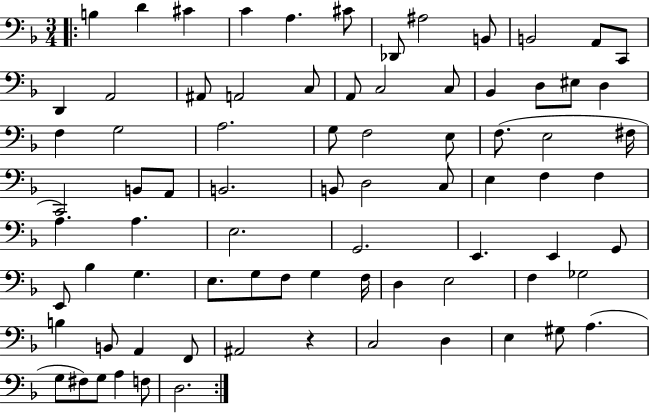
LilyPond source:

{
  \clef bass
  \numericTimeSignature
  \time 3/4
  \key f \major
  \repeat volta 2 { \bar ".|:" b4 d'4 cis'4 | c'4 a4. cis'8 | des,8 ais2 b,8 | b,2 a,8 c,8 | \break d,4 a,2 | ais,8 a,2 c8 | a,8 c2 c8 | bes,4 d8 eis8 d4 | \break f4 g2 | a2. | g8 f2 e8 | f8.( e2 fis16 | \break c,2) b,8 a,8 | b,2. | b,8 d2 c8 | e4 f4 f4 | \break a4. a4. | e2. | g,2. | e,4. e,4 g,8 | \break e,8 bes4 g4. | e8. g8 f8 g4 f16 | d4 e2 | f4 ges2 | \break b4 b,8 a,4 f,8 | ais,2 r4 | c2 d4 | e4 gis8 a4.( | \break g8 fis8) g8 a4 f8 | d2. | }
}